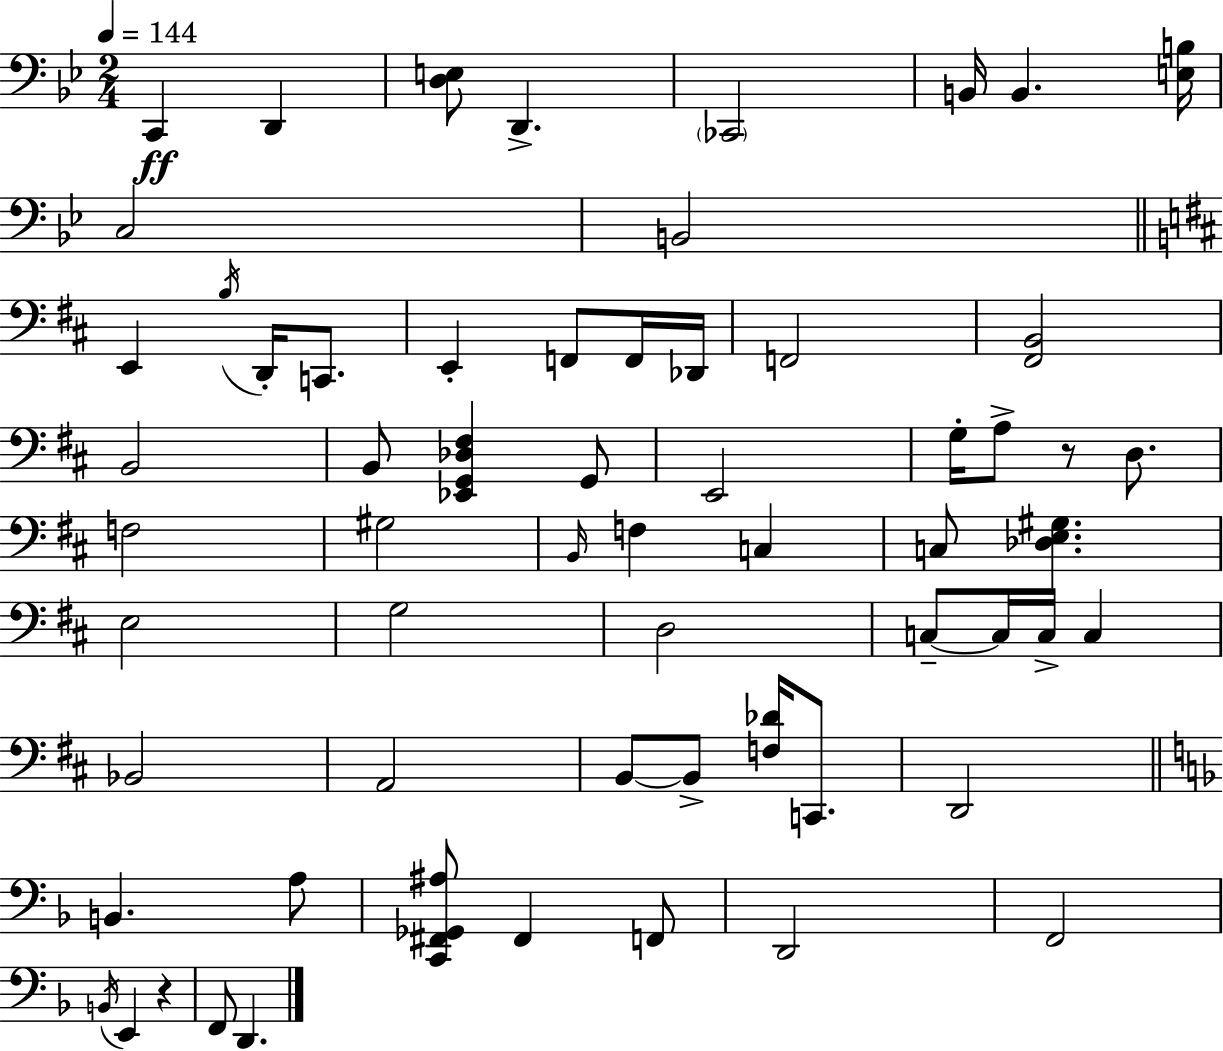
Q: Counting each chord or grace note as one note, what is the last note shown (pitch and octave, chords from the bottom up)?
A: D2